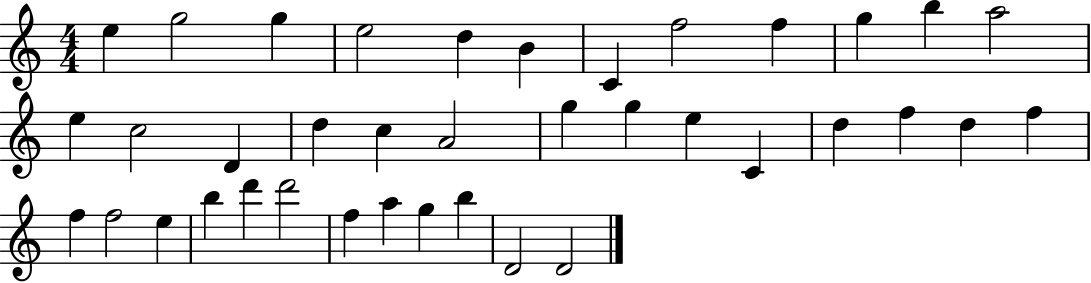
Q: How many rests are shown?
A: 0